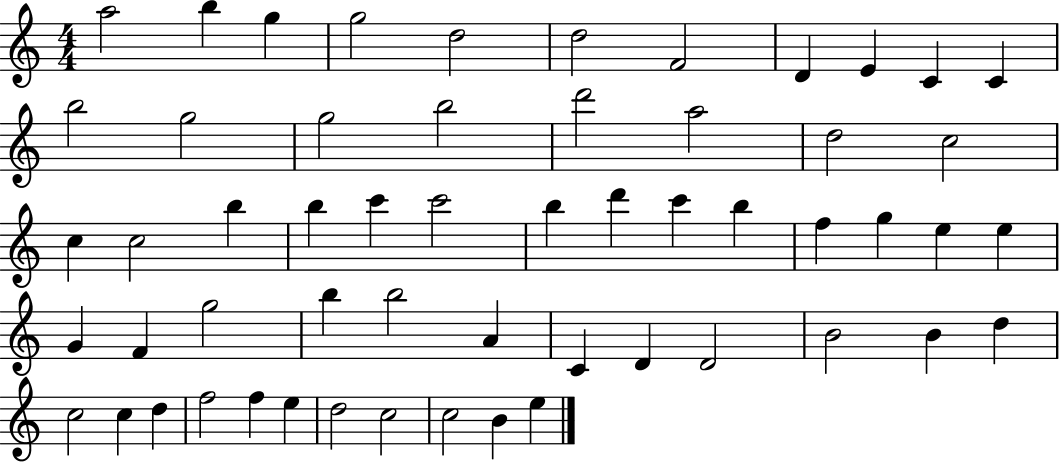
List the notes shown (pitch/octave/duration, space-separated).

A5/h B5/q G5/q G5/h D5/h D5/h F4/h D4/q E4/q C4/q C4/q B5/h G5/h G5/h B5/h D6/h A5/h D5/h C5/h C5/q C5/h B5/q B5/q C6/q C6/h B5/q D6/q C6/q B5/q F5/q G5/q E5/q E5/q G4/q F4/q G5/h B5/q B5/h A4/q C4/q D4/q D4/h B4/h B4/q D5/q C5/h C5/q D5/q F5/h F5/q E5/q D5/h C5/h C5/h B4/q E5/q